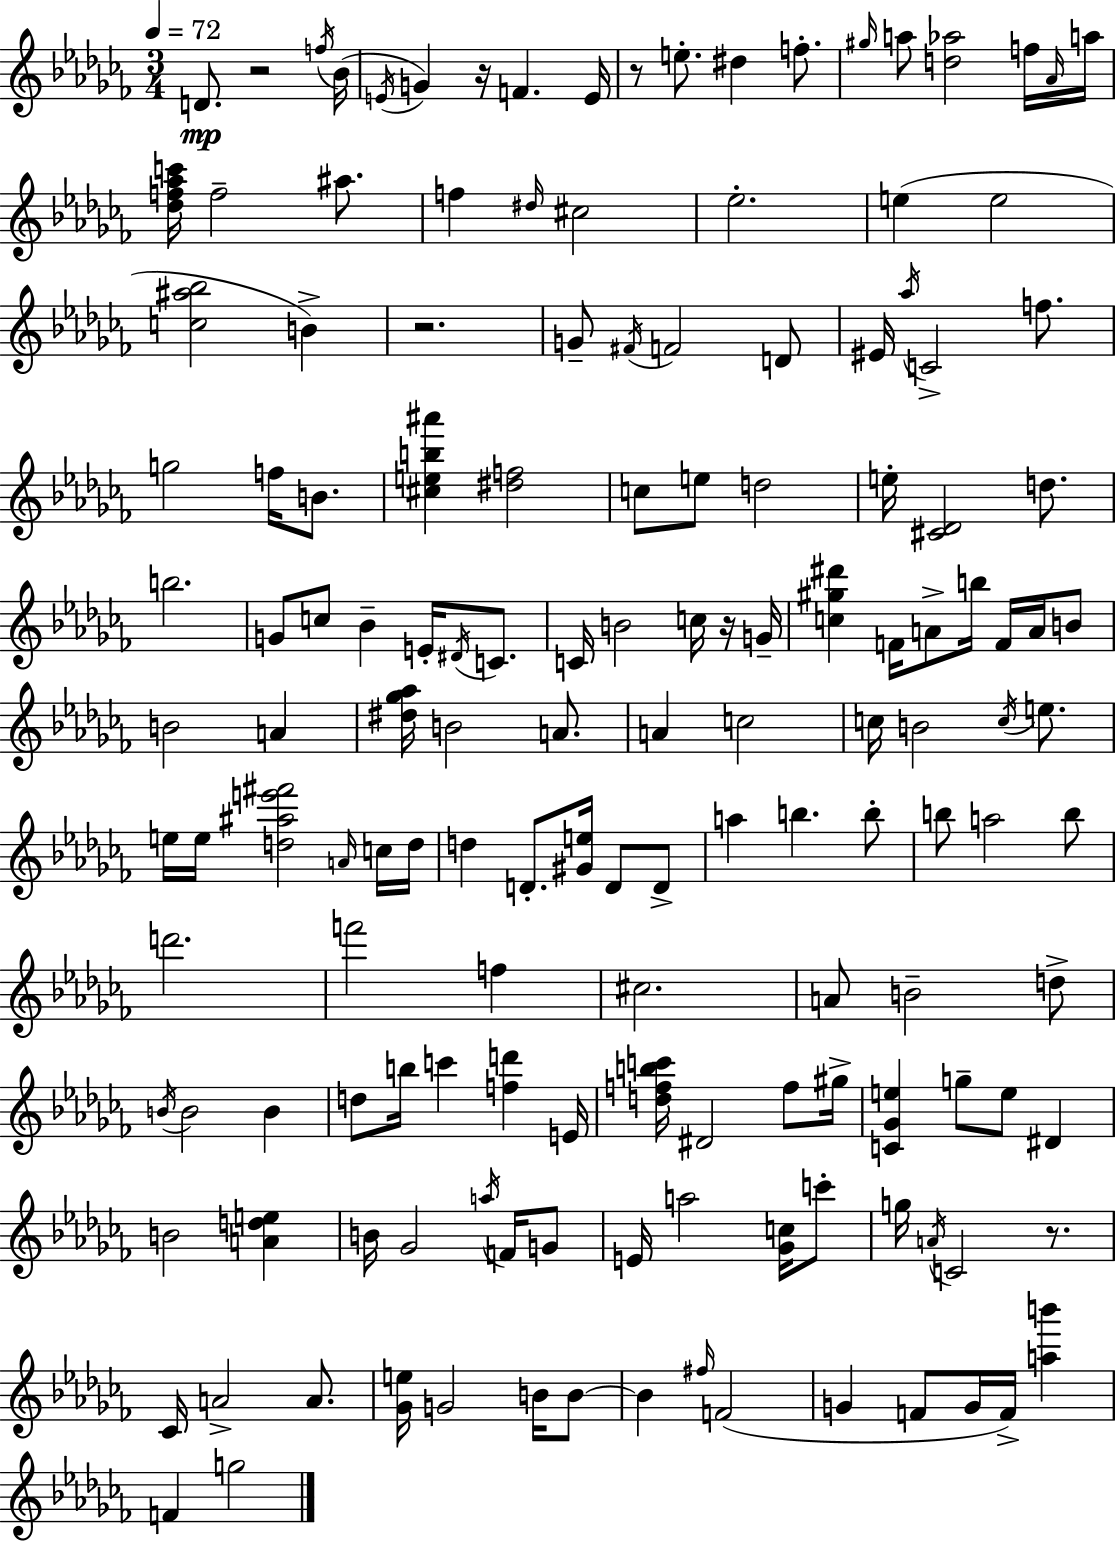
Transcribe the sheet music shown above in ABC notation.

X:1
T:
M:3/4
L:1/8
Q:1/4=72
K:Abm
!mp!=D3/2 z4 {/=f/2} (B/2 | {/=E/2} =G2) z/2 =F3 =E/2 | z .=e3/2 ^d2 .=f3/2 | {^g/2} =a [=d_a]4 =f/2 {_A/2} =a/2 |
[d=fa=c']/2 !tenuto!=f4 ^a3/2 | =f2 {^d/2} ^c4 | .e6 | (=e2 =e4 |
[=c^ab]4 !accent!=B2) | z6 | !tenuto!=G {/^F/2} =F4 =D | ^E/2 {/a/2} !accent!=C4 =f3/2 |
=g4 =f/2 =B3/2 | [^c=e=b^a']2 [^d=f]4 | =c =e =d4 | .=e/2 [^CD]4 =d3/2 |
=b6 | =G =c !tenuto!B2 .=E/2 {/^D/2} =C3/2 | =C/2 =B4 =c/2 z/2 !tenuto!=G/2 | [=c^g^d']2 =F/2 !accent!=A =b/2 =F/2 =A/2 =B |
=B4 =A2 | [^dga]/2 =B4 =A3/2 | =A2 =c4 | =c/2 =B4 {/=c/2} =e3/2 |
=e/2 =e/2 [=d^a=e'^f']4 {=A/2} =c/2 =d/2 | =d2 .=D3/2 [^G=e]/2 =D !accent!=D | =a2 =b3 .=b | =b =a4 =b |
=d'6 | =f'4 =f2 | ^c6 | =A !tenuto!=B4 !accent!=d |
{/=B/2} =B4 =B2 | =d =b/2 =c'2 [=f=d']2 =E/2 | [=d=f=b=c']/2 ^D4 =f !accent!^g/2 | [=CG=e]2 !tenuto!=g =e ^D2 |
=B4 [=A=d=e]2 | =B/2 G4 {/=a/2} =F/2 =G | =E/2 =a4 [G=c]/2 .=c' | =g/2 {/=A/2} =C4 z3/2 |
C/2 !accent!=A4 =A3/2 | [G=e]/2 =G4 =B/2 =B- | =B2 {^f/2} (=F4 | =G2 =F =G/2 !accent!=F/2) [=a=b']2 |
=F2 =g4 |]